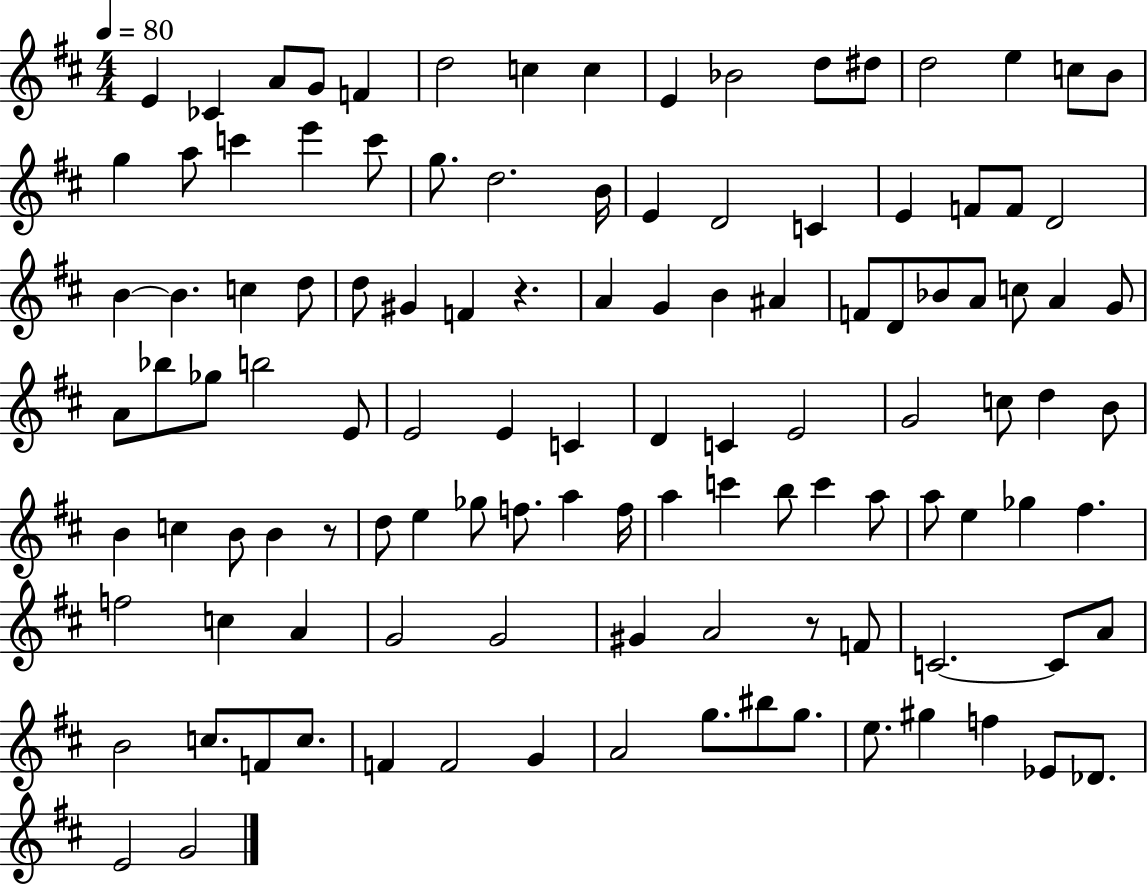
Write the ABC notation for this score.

X:1
T:
M:4/4
L:1/8
Q:1/4=80
K:D
E2 _C2 A G =F2 | d4 =c2 =c2 | E2 _B4 d ^d | d4 e2 =c B |
g2 a =c'2 e'2 =c' | g3/2 d6 B/2 | E2 D4 =C2 | E2 =F =F D4 |
B2- B3 =c2 d | d ^G2 =F2 z3 | A2 G2 B2 ^A2 | =F D _B A =c A2 G |
A _b _g =b4 E | E4 E2 =C2 | D2 =C2 E4 | G4 =c d2 B |
B2 =c2 B B2 z | d e2 _g =f3/2 a2 =f/2 | a2 =c'2 b =c'2 a | a e2 _g2 f3 |
=f4 =c2 A2 | G4 G4 | ^G2 A4 z =F | =C6- =C A |
B4 =c3/2 =F =c3/2 | =F2 =F4 G2 | A4 g3/2 ^b g3/2 | e3/2 ^g2 =f2 _E _D3/2 |
E4 G4 |]